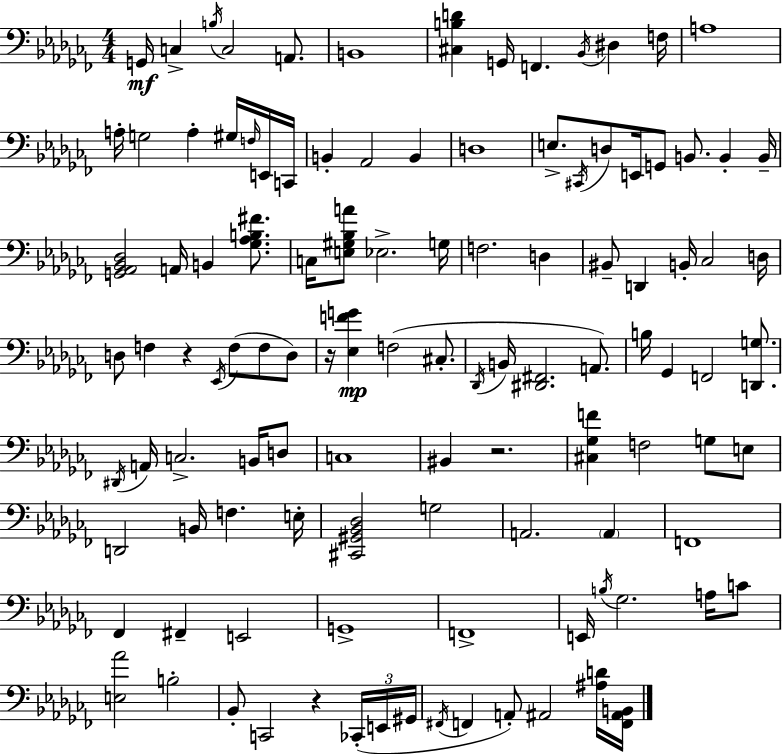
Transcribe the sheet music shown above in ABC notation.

X:1
T:
M:4/4
L:1/8
K:Abm clef=bass
!mf!=G,,/2 !accent!=C,2 {/=B,/2} =C,4 =A,,3/2 | =B,,8 | [^C,=B,=D]2 =G,,/2 =F,,3 {/_B,,/2} ^D,2 =F,/2 | =A,8 |
.=A,/2 =G,4 .=A,2 ^G,/2 {=F,/2} =E,,/2 =C,,/2 | .=B,,2 A,,4 =B,,2 | =D,8 | !accent!=E,3/2 {/^C,,/2} =D, =E,,/2 =G,, =B,,3/2 .=B,,2 !tenuto!=B,,/2 |
[=G,,A,,B,,D,]4 =A,,/2 =B,,2 [_G,_A,=B,^F]3/2 | =C,/2 [=E,^G,B,=A] !accent!_E,6 =G,/2 | =F,6 =D,2 | !tenuto!^B,, =D,,2 .=B,,/2 C,4 =D,/2 |
=D, =F,2 z2 {/E,,/2} (=F, =F, =D,) | z/2 !mp![E,=F=G]2 (=F,4 .^C,3/2 | {/D,,/2} =B,,/2 [^D,,^F,,]6 =A,,3/2) | =B,/2 G,,2 =F,,4 [=D,,=G,]3/2 |
{/^D,,/2} =A,,/2 !accent!=C,6 =B,,/2 =D, | =C,8 | ^B,,2 z6 | [^C,G,=F]2 =F,4 =G, =E, |
=D,,4 =B,,/2 =F,3 .=E,/2 | [^C,,^G,,B,,D,]4 =G,4 | =A,,6 =A,,2 | =F,,8 |
F,,2 !tenuto!^F,,2 =E,,4 | !accent!=G,,8 | !accent!=F,,8 | =E,,/2 {/=B,/2} G,6 =A,/2 =C |
[=E,A]4 .=B,4 | .B,, =C,,4 z2 (3(._C,,/2 =E,,/2 ^G,,/2 | {/^F,,/2} =F,,2 .=A,,) ^A,,4 [^A,=D]/2 [=F,,^A,,=B,,]/2 |]